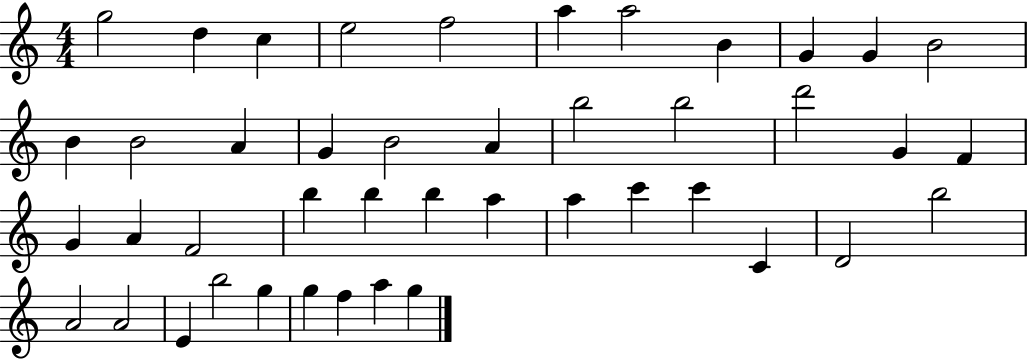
{
  \clef treble
  \numericTimeSignature
  \time 4/4
  \key c \major
  g''2 d''4 c''4 | e''2 f''2 | a''4 a''2 b'4 | g'4 g'4 b'2 | \break b'4 b'2 a'4 | g'4 b'2 a'4 | b''2 b''2 | d'''2 g'4 f'4 | \break g'4 a'4 f'2 | b''4 b''4 b''4 a''4 | a''4 c'''4 c'''4 c'4 | d'2 b''2 | \break a'2 a'2 | e'4 b''2 g''4 | g''4 f''4 a''4 g''4 | \bar "|."
}